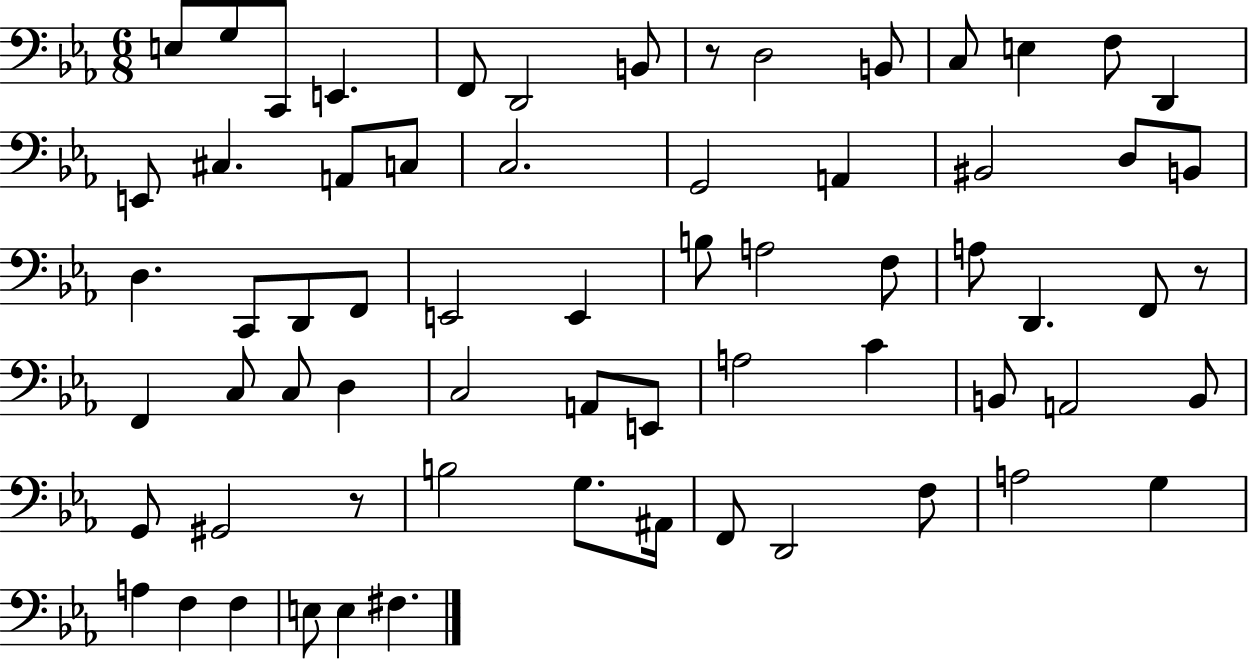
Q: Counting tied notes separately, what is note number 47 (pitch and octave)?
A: B2